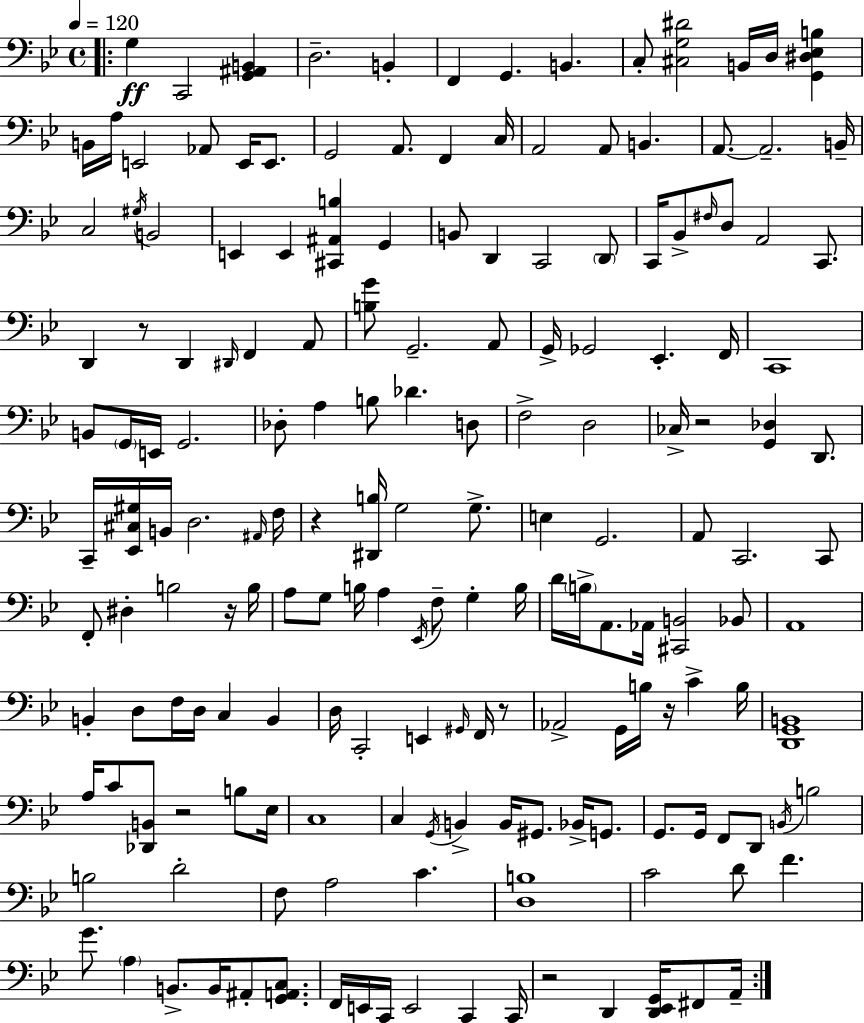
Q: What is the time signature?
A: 4/4